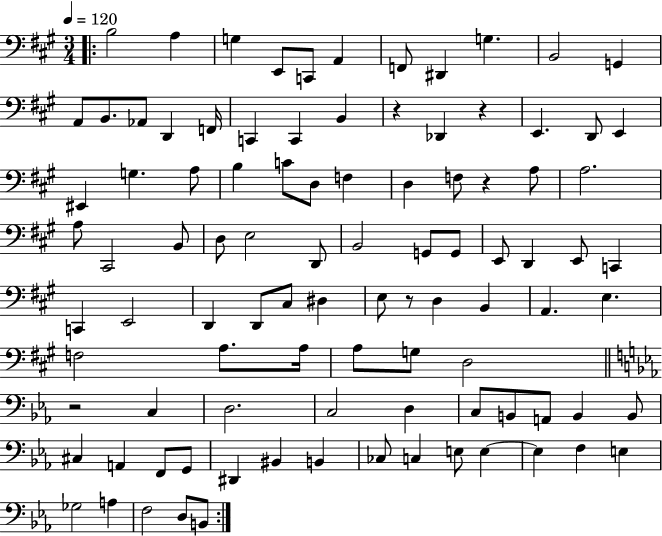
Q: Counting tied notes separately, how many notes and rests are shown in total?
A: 97